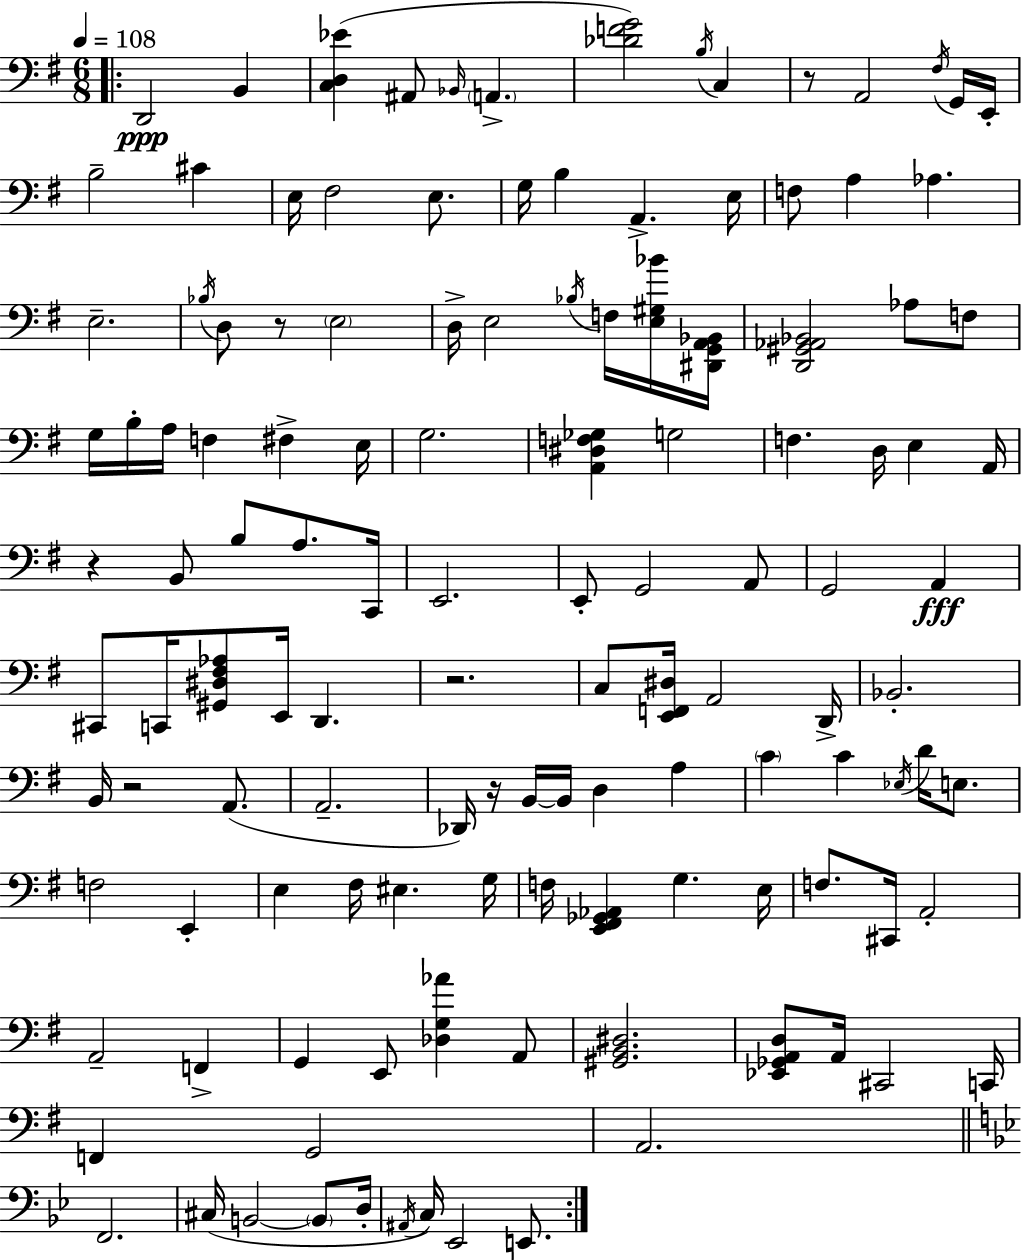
{
  \clef bass
  \numericTimeSignature
  \time 6/8
  \key e \minor
  \tempo 4 = 108
  \repeat volta 2 { \bar ".|:" d,2\ppp b,4 | <c d ees'>4( ais,8 \grace { bes,16 } \parenthesize a,4.-> | <des' f' g'>2) \acciaccatura { b16 } c4 | r8 a,2 \acciaccatura { fis16 } g,16 e,16-. | \break b2-- cis'4 | e16 fis2 e8. | g16 b4 a,4.-> e16 | f8 a4 aes4. | \break e2.-- | \acciaccatura { bes16 } d8 r8 \parenthesize e2 | d16-> e2 \acciaccatura { bes16 } f16 <e gis bes'>16 <dis, g, a, bes,>16 | <d, gis, aes, bes,>2 aes8 f8 | \break g16 b16-. a16 f4 fis4-> e16 | g2. | <a, dis f ges>4 g2 | f4. d16 e4 a,16 | \break r4 b,8 b8 a8. c,16 | e,2. | e,8-. g,2 a,8 | g,2 a,4\fff | \break cis,8 c,16 <gis, dis fis aes>8 e,16 d,4. | r2. | c8 <e, f, dis>16 a,2 d,16-> | bes,2.-. | \break b,16 r2 a,8.( | a,2.-- | des,16) r16 b,16~ b,16 d4 a4 | \parenthesize c'4 c'4 \acciaccatura { ees16 } d'16 e8. | \break f2 e,4-. | e4 fis16 eis4. g16 | f16 <e, fis, ges, aes,>4 g4. e16 | f8. cis,16 a,2-. | \break a,2-- f,4-> | g,4 e,8 <des g aes'>4 a,8 | <gis, b, dis>2. | <ees, ges, a, d>8 a,16 cis,2 c,16 | \break f,4 g,2 | a,2. | \bar "||" \break \key g \minor f,2. | cis16( b,2~ \parenthesize b,8 d16-. | \acciaccatura { ais,16 }) c16 ees,2 e,8. | }
}